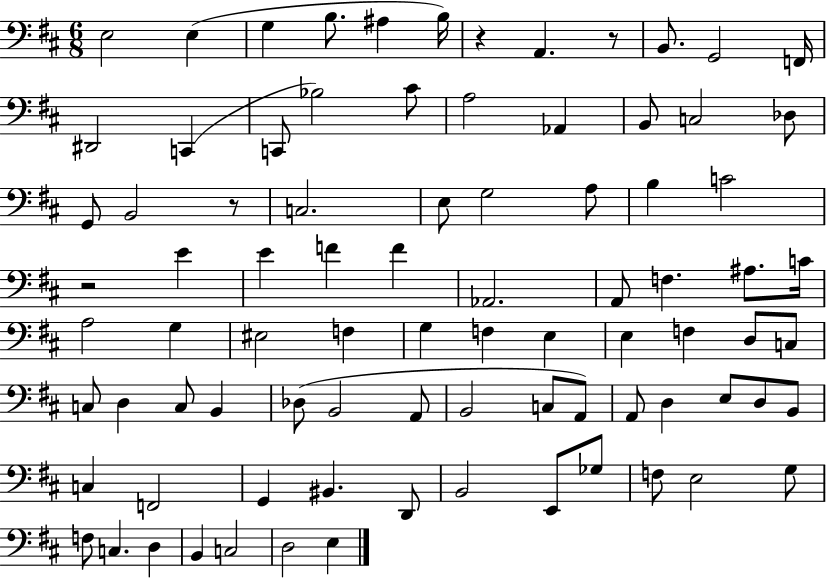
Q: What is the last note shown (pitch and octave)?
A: E3